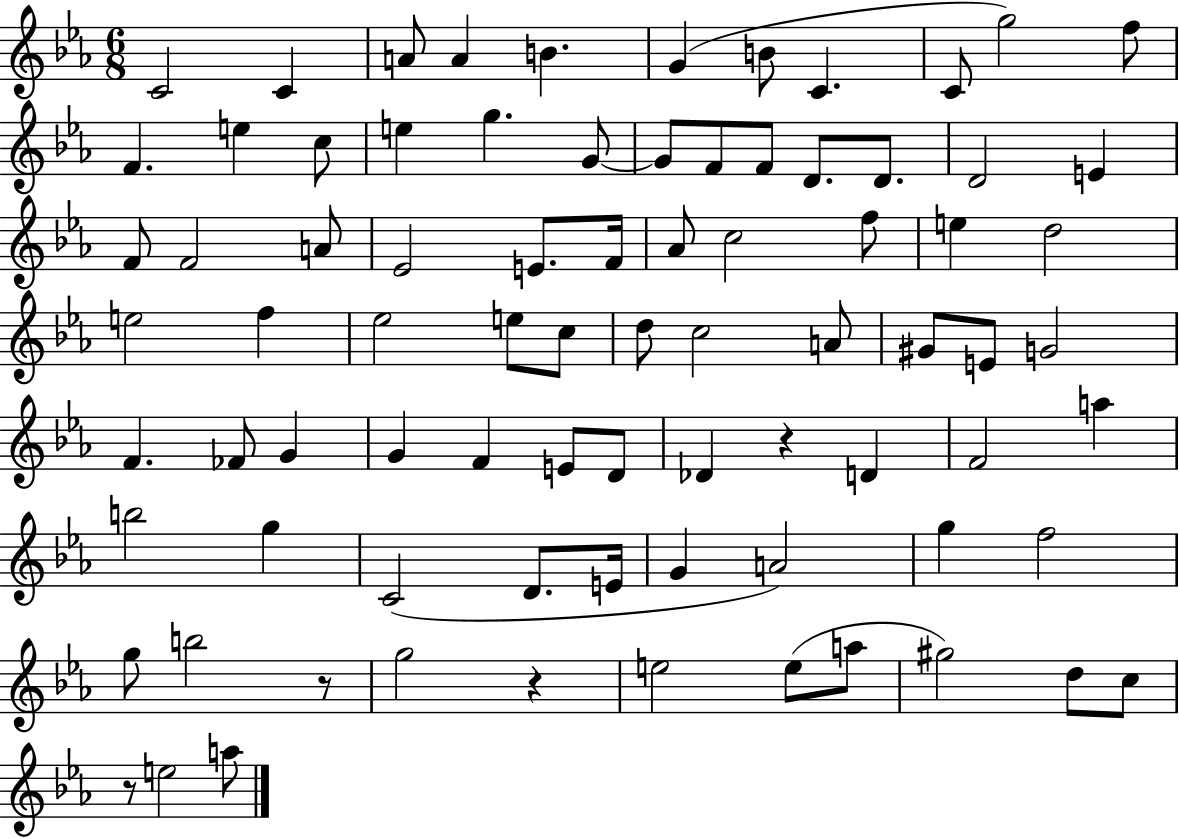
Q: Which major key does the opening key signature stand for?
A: Eb major